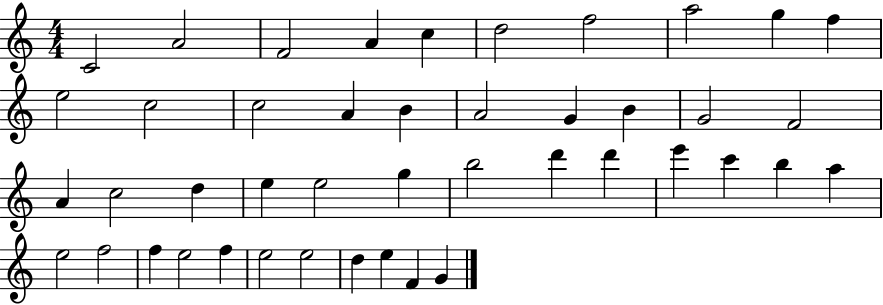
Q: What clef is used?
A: treble